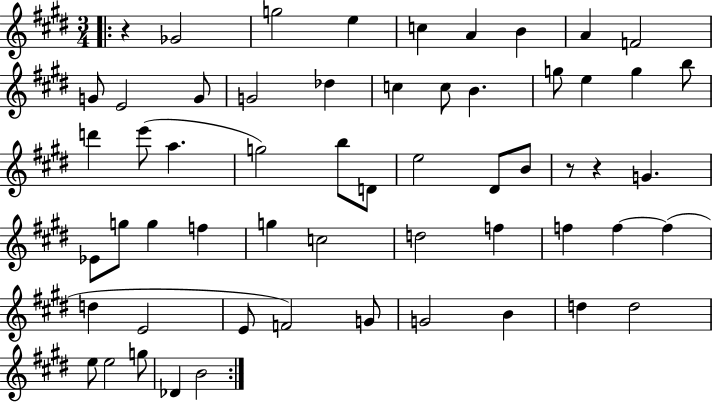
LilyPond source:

{
  \clef treble
  \numericTimeSignature
  \time 3/4
  \key e \major
  \repeat volta 2 { \bar ".|:" r4 ges'2 | g''2 e''4 | c''4 a'4 b'4 | a'4 f'2 | \break g'8 e'2 g'8 | g'2 des''4 | c''4 c''8 b'4. | g''8 e''4 g''4 b''8 | \break d'''4 e'''8( a''4. | g''2) b''8 d'8 | e''2 dis'8 b'8 | r8 r4 g'4. | \break ees'8 g''8 g''4 f''4 | g''4 c''2 | d''2 f''4 | f''4 f''4~ f''4( | \break d''4 e'2 | e'8 f'2) g'8 | g'2 b'4 | d''4 d''2 | \break e''8 e''2 g''8 | des'4 b'2 | }
}